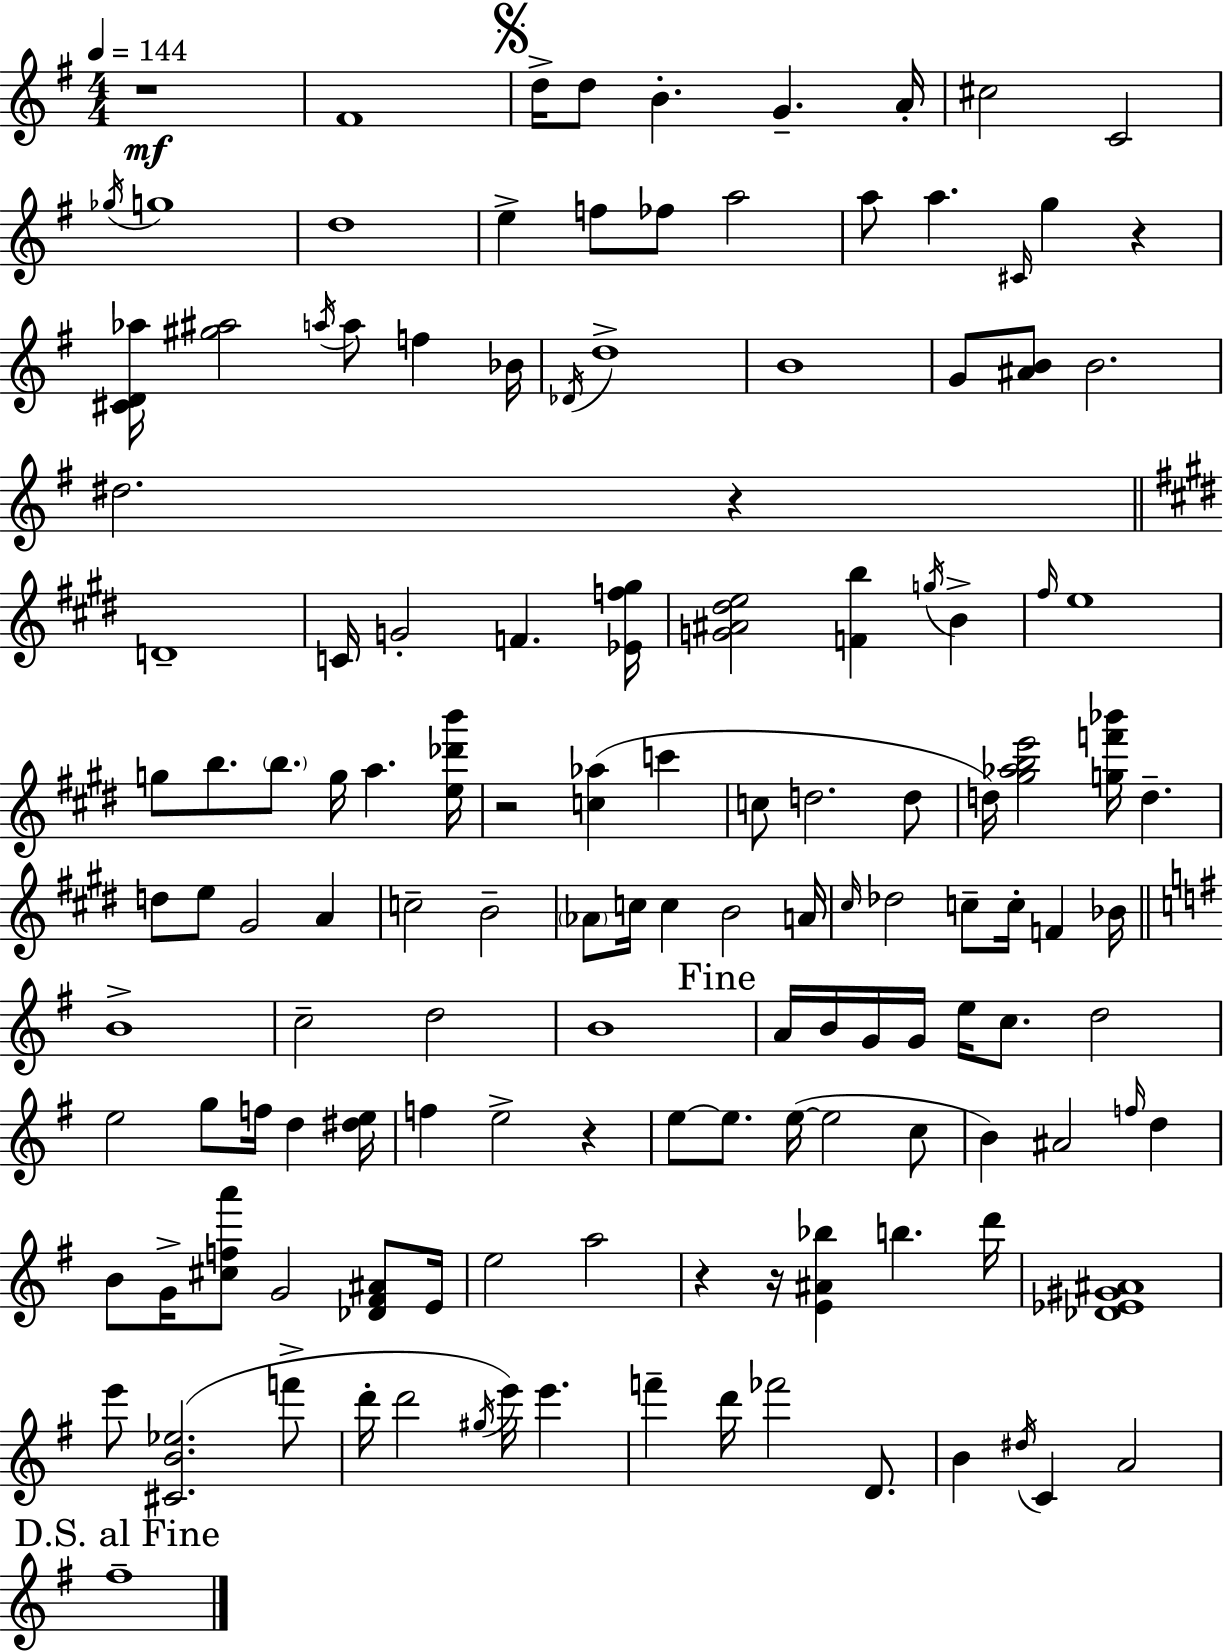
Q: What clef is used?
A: treble